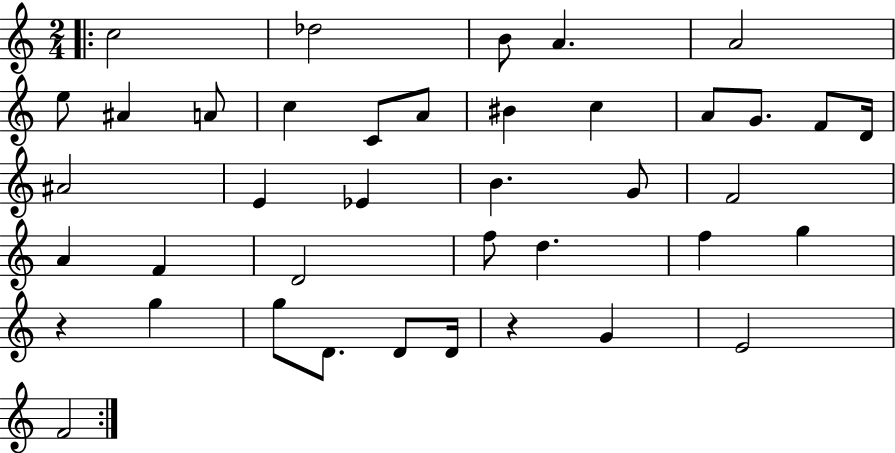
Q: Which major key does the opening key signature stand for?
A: C major